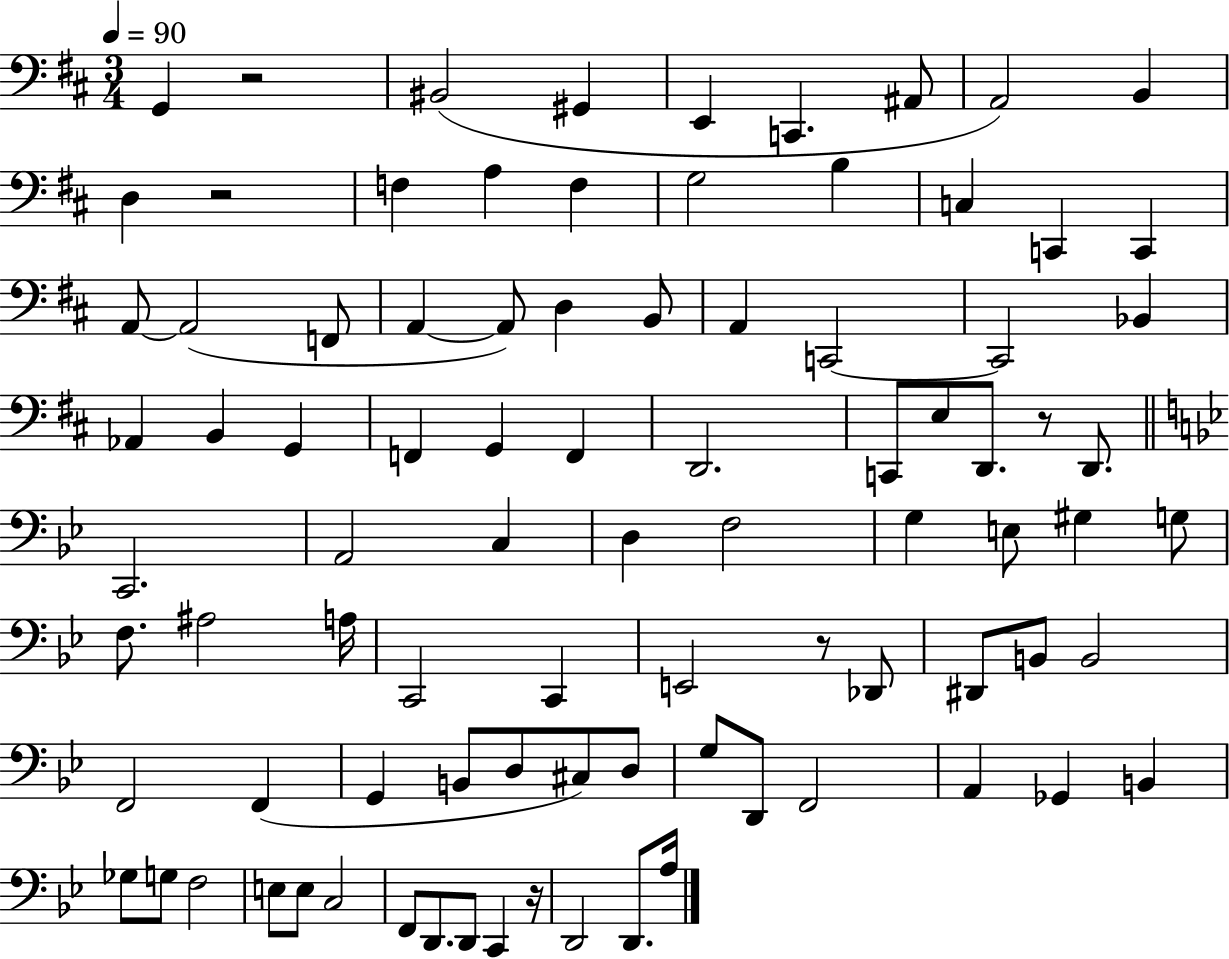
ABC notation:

X:1
T:
M:3/4
L:1/8
Q:1/4=90
K:D clef=bass
G,,2 z4 | (^B,,4 ^G,,2 | E,,2 =C,,3 ^A,, | A,,4) B,,2 |
D,2 z4 | =F,2 A,2 =F,2 | G,4 B,2 | =C,2 =C,,2 =C,,2 |
A,,- (A,,4 =F,, | A,,2- A,,) D,2 B,, | A,,2 =C,,4- | =C,,4 _B,,2 |
_A,,2 B,,2 G,,2 | =F,,2 G,,2 =F,,2 | D,,6 | =C,, E, D,,3/2 z D,,3/2 ||
K:Gm clef=bass
C,,6 | A,,4 C,2 | D,2 F,4 | G,2 =E, ^G,2 =G, |
F,3/2 ^A,4 =A,/2 | C,,4 C,,2 | =E,,4 z _D,, | ^D,, =B,, =B,,4 |
F,,4 (F,,2 | G,,2 =B,, D, ^C,) D, | G, D,, F,,4 | A,,2 _G,,2 =B,,2 |
_G, =G, F,4 | =E, =E, C,4 | F,, D,,3/2 D,, C,,2 z/2 | D,,4 D,,3/2 A,/2 |]